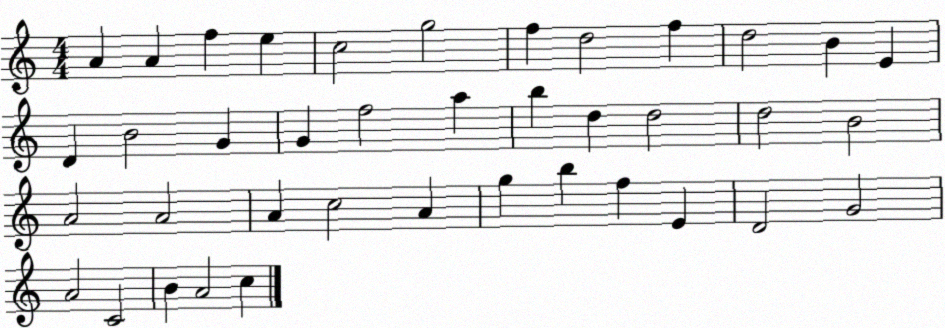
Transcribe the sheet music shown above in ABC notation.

X:1
T:
M:4/4
L:1/8
K:C
A2 A2 f2 e2 | c4 g4 | f2 d4 f2 | d4 B2 E2 |
D2 B4 G2 | G2 f4 a2 | b2 d2 d4 | d4 B4 |
A4 A4 | A2 c4 A2 | g2 b2 f2 E2 | D4 G4 |
A4 C4 | B2 A4 c2 |]